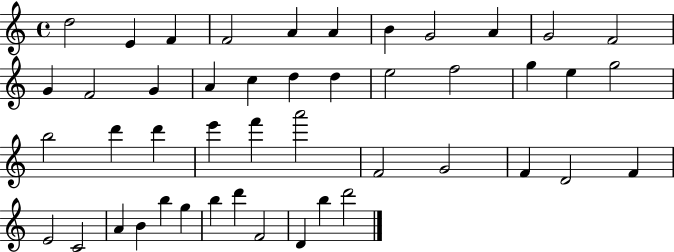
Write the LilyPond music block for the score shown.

{
  \clef treble
  \time 4/4
  \defaultTimeSignature
  \key c \major
  d''2 e'4 f'4 | f'2 a'4 a'4 | b'4 g'2 a'4 | g'2 f'2 | \break g'4 f'2 g'4 | a'4 c''4 d''4 d''4 | e''2 f''2 | g''4 e''4 g''2 | \break b''2 d'''4 d'''4 | e'''4 f'''4 a'''2 | f'2 g'2 | f'4 d'2 f'4 | \break e'2 c'2 | a'4 b'4 b''4 g''4 | b''4 d'''4 f'2 | d'4 b''4 d'''2 | \break \bar "|."
}